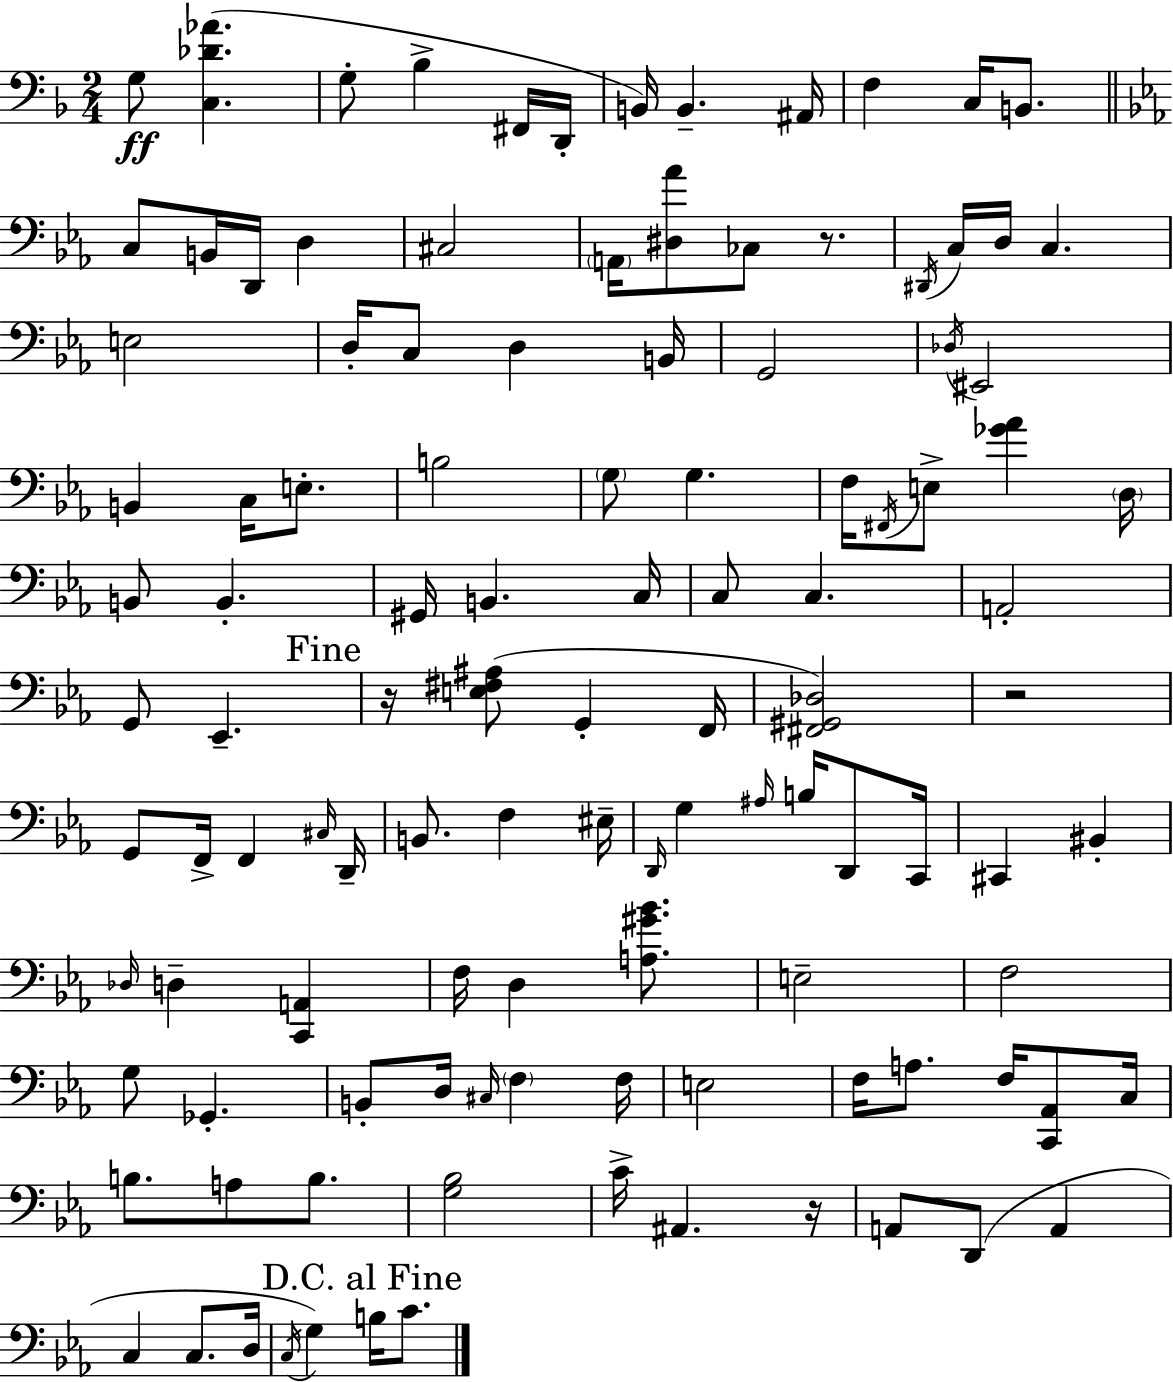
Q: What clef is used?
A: bass